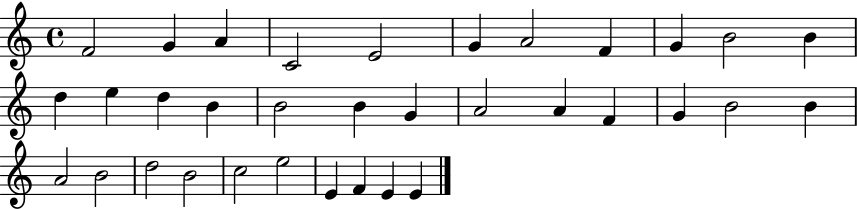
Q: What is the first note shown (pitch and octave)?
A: F4